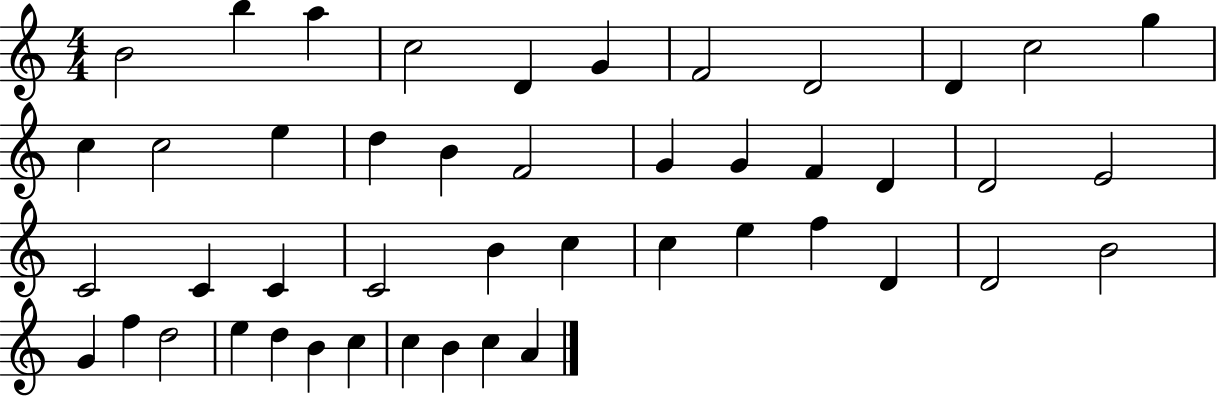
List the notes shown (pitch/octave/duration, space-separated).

B4/h B5/q A5/q C5/h D4/q G4/q F4/h D4/h D4/q C5/h G5/q C5/q C5/h E5/q D5/q B4/q F4/h G4/q G4/q F4/q D4/q D4/h E4/h C4/h C4/q C4/q C4/h B4/q C5/q C5/q E5/q F5/q D4/q D4/h B4/h G4/q F5/q D5/h E5/q D5/q B4/q C5/q C5/q B4/q C5/q A4/q